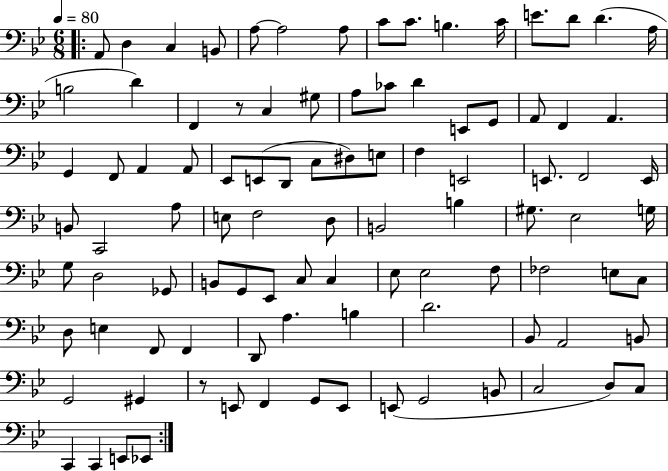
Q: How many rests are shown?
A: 2